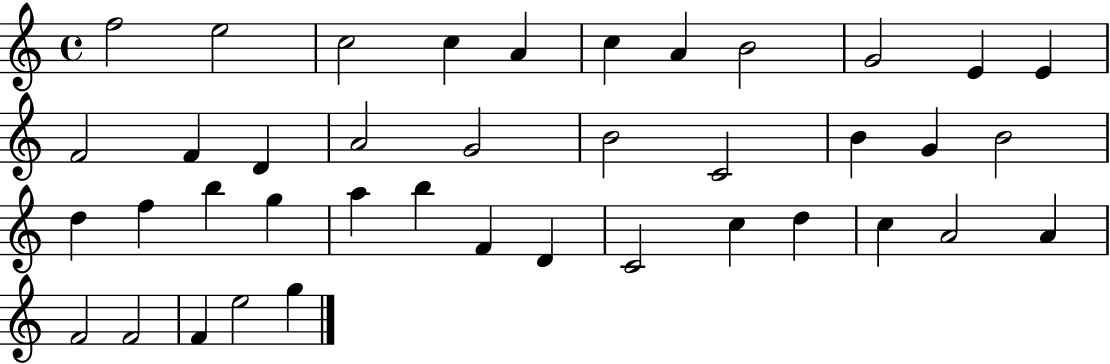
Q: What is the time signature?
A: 4/4